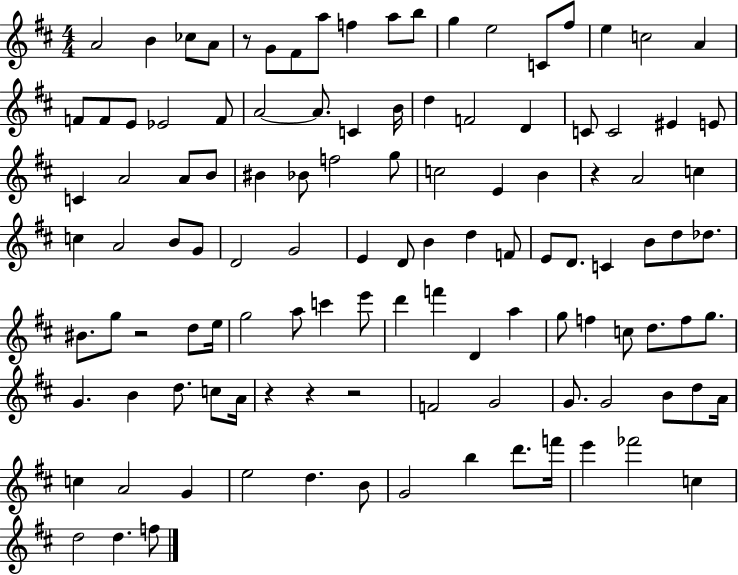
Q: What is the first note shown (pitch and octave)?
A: A4